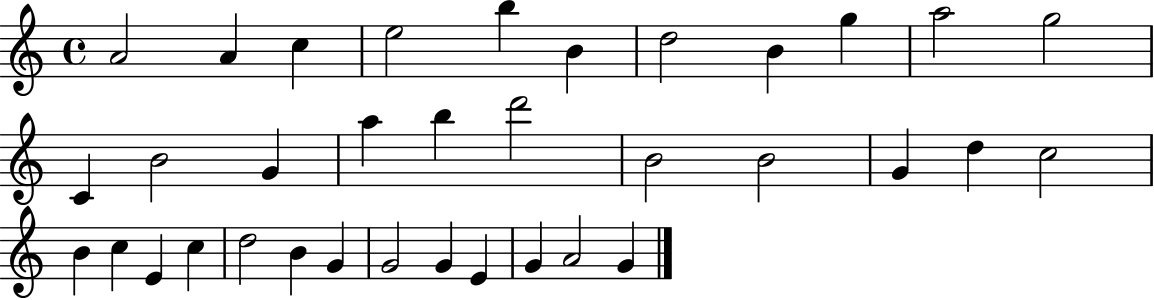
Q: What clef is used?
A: treble